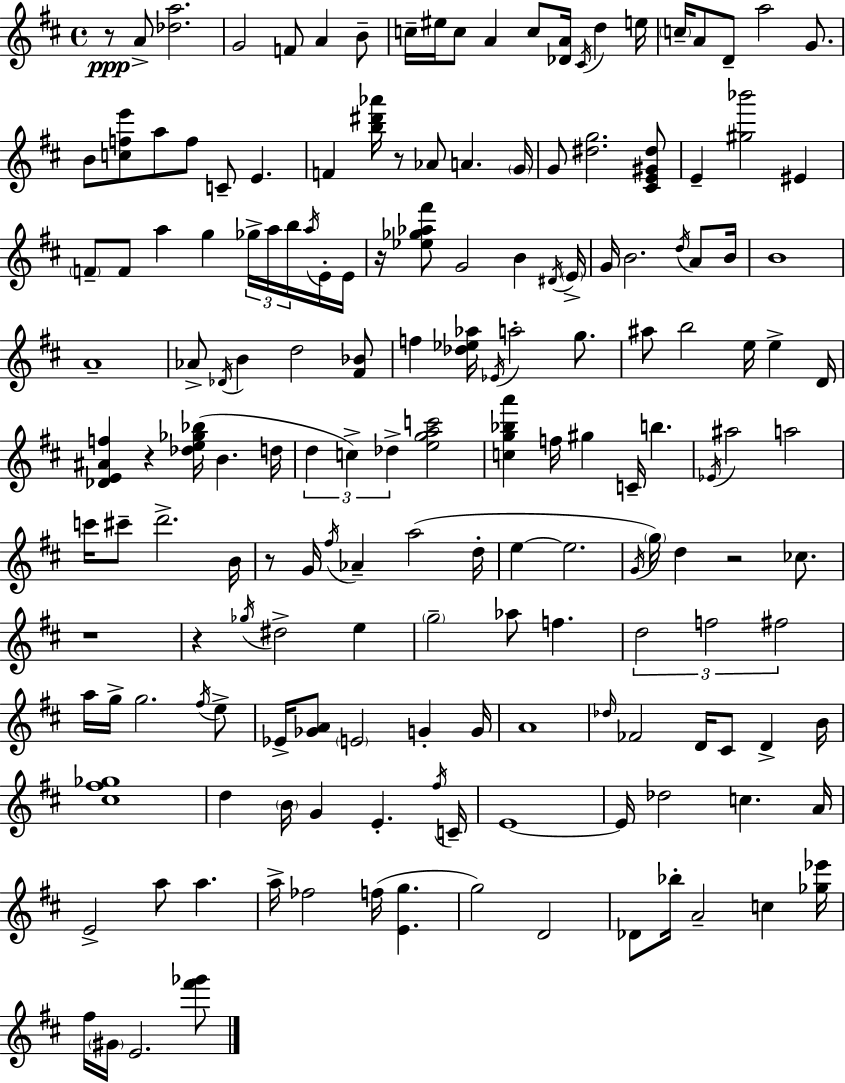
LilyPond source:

{
  \clef treble
  \time 4/4
  \defaultTimeSignature
  \key d \major
  r8\ppp a'8-> <des'' a''>2. | g'2 f'8 a'4 b'8-- | c''16-- eis''16 c''8 a'4 c''8 <des' a'>16 \acciaccatura { cis'16 } d''4 e''16 | \parenthesize c''16-- a'8 d'8-- a''2 g'8. | \break b'8 <c'' f'' e'''>8 a''8 f''8 c'8-- e'4. | f'4 <b'' dis''' aes'''>16 r8 aes'8 a'4. \parenthesize g'16 | g'8 <dis'' g''>2. <cis' e' gis' dis''>8 | e'4-- <gis'' bes'''>2 eis'4 | \break \parenthesize f'8-- f'8 a''4 g''4 \tuplet 3/2 { ges''16-> a''16 b''16 } \acciaccatura { a''16 } e'16-. e'16 | r16 <ees'' ges'' aes'' fis'''>8 g'2 b'4 \acciaccatura { dis'16 } \parenthesize e'16-> | g'16 b'2. \acciaccatura { d''16 } a'8 b'16 | b'1 | \break a'1-- | aes'8-> \acciaccatura { des'16 } b'4 d''2 <fis' bes'>8 | f''4 <des'' ees'' aes''>16 \acciaccatura { ees'16 } a''2-. g''8. | ais''8 b''2 e''16 e''4-> d'16 | \break <des' e' ais' f''>4 r4 <des'' e'' ges'' bes''>16( b'4. d''16 | \tuplet 3/2 { d''4 c''4->) des''4-> } <e'' g'' a'' c'''>2 | <c'' g'' bes'' a'''>4 f''16 gis''4 c'16-- b''4. | \acciaccatura { ees'16 } ais''2 a''2 | \break c'''16 cis'''8-- d'''2.-> b'16 | r8 g'16 \acciaccatura { fis''16 } aes'4-- a''2( d''16-. | e''4~ e''2. | \acciaccatura { g'16 }) \parenthesize g''16 d''4 r2 ces''8. | \break r1 | r4 \acciaccatura { ges''16 } dis''2-> e''4 | \parenthesize g''2-- aes''8 f''4. | \tuplet 3/2 { d''2 f''2 fis''2 } | \break a''16 g''16-> g''2. \acciaccatura { fis''16 } e''8-> | ees'16-> <ges' a'>8 \parenthesize e'2 g'4-. g'16 | a'1 | \grace { des''16 } fes'2 d'16 cis'8 d'4-> b'16 | \break <cis'' fis'' ges''>1 | d''4 \parenthesize b'16 g'4 e'4.-. \acciaccatura { fis''16 } c'16-- | e'1~ | e'16 des''2 c''4. a'16 | \break e'2-> a''8 a''4. | a''16-> fes''2 f''16( <e' g''>4. | g''2) d'2 | des'8 bes''16-. a'2-- c''4 <ges'' ees'''>16 | \break fis''16 \parenthesize gis'16 e'2. <fis''' ges'''>8 | \bar "|."
}